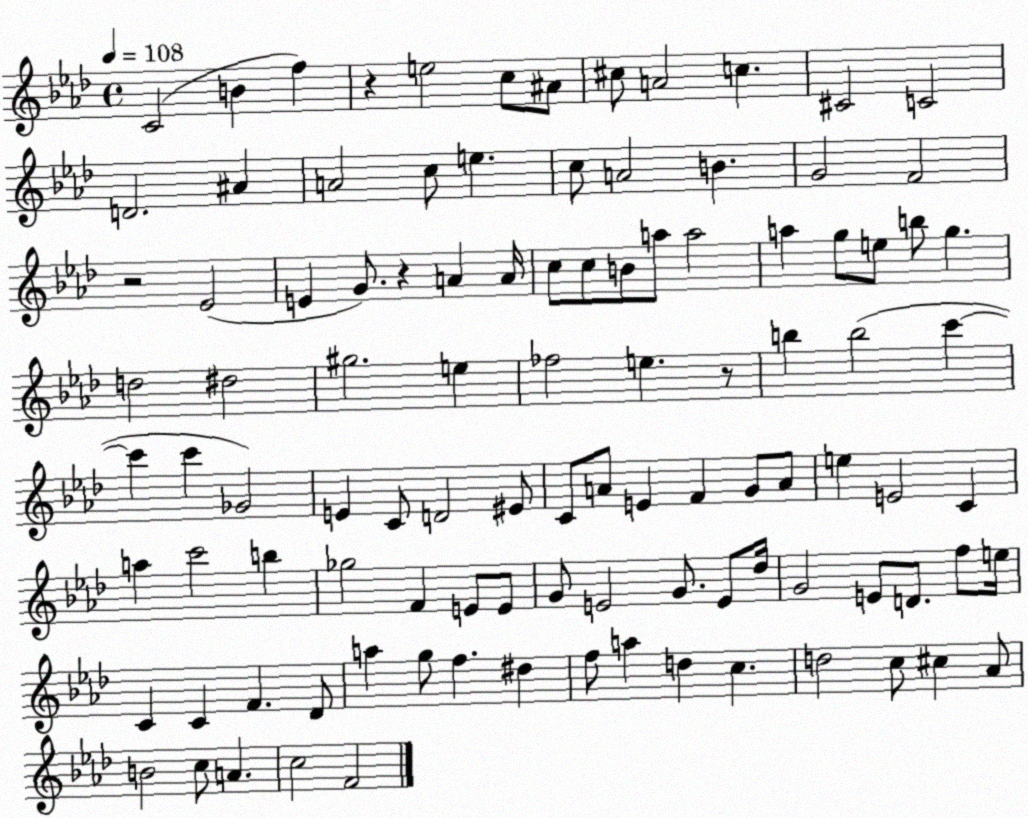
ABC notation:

X:1
T:
M:C
L:1/8
Q:1/4=108
K:Ab
(C4 =B2 f2) | z2 =e4 c ^A | ^c =A4 =c3 | ^C4 =C4 |
=D6 ^A2 | =A4 c =e3 | c =A4 =B3 | G4 F4 |
z4 (E4 | =E2 G3/2) z2 =A2 =A/2 | c c =B =a =a4 | =a2 g =e =b g3 |
=d4 ^d4 | ^g6 =e2 | _f4 =e3 z | =b2 (=b4 c'2- |
c'2 c'2 _G4) | =E2 C =D4 ^E | C =A =E2 F2 G =A | =e2 =E4 C2 |
=a2 c'4 =b2 | _g4 F2 =E =E | G =E4 G3/2 =E d/2 | G4 =E =D3/2 f =e/2 |
C2 C2 F3 D | =a2 g f3 ^d2 | f =a2 =d2 c3 | =d4 c ^c2 A |
=B4 c =A3 | c4 F4 |]